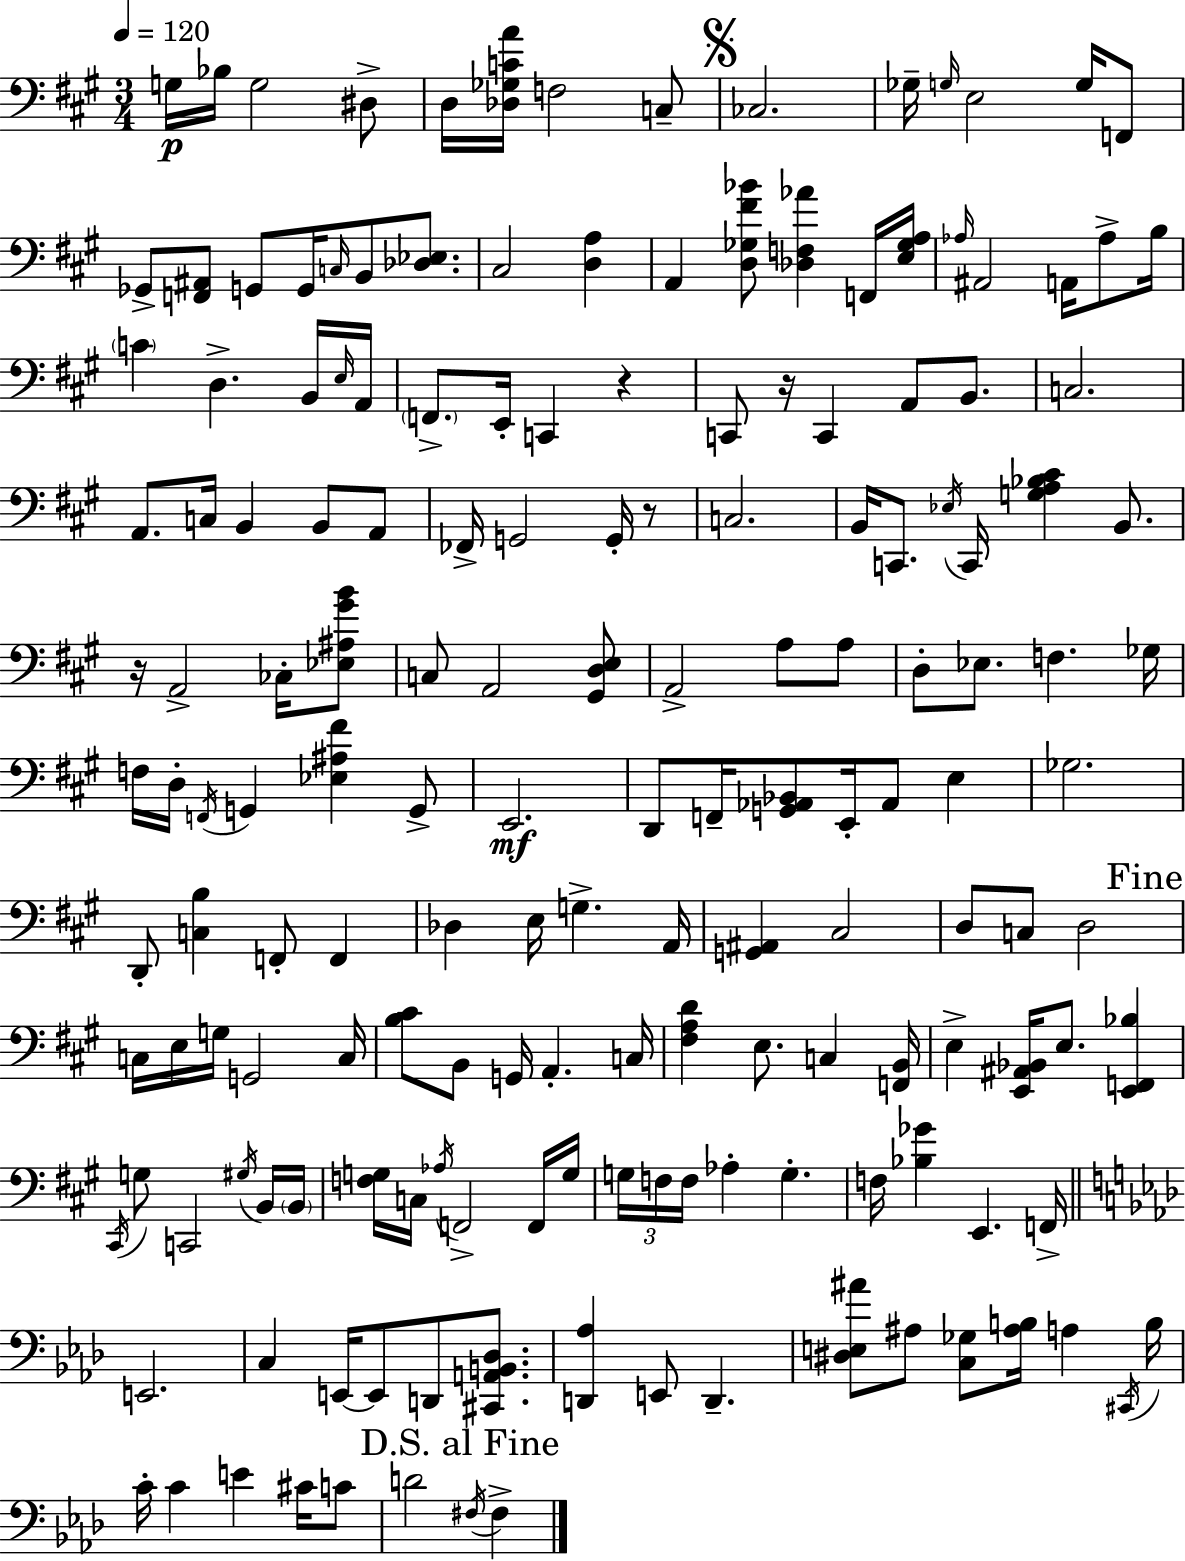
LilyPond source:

{
  \clef bass
  \numericTimeSignature
  \time 3/4
  \key a \major
  \tempo 4 = 120
  g16\p bes16 g2 dis8-> | d16 <des ges c' a'>16 f2 c8-- | \mark \markup { \musicglyph "scripts.segno" } ces2. | ges16-- \grace { g16 } e2 g16 f,8 | \break ges,8-> <f, ais,>8 g,8 g,16 \grace { c16 } b,8 <des ees>8. | cis2 <d a>4 | a,4 <d ges fis' bes'>8 <des f aes'>4 f,16 <e ges a>16 | \grace { aes16 } ais,2 a,16 aes8-> b16 | \break \parenthesize c'4 d4.-> b,16 \grace { e16 } a,16 | \parenthesize f,8.-> e,16-. c,4 r4 | c,8 r16 c,4 a,8 b,8. | c2. | \break a,8. c16 b,4 b,8 a,8 | fes,16-> g,2 g,16-. r8 | c2. | b,16 c,8. \acciaccatura { ees16 } c,16 <g a bes cis'>4 b,8. | \break r16 a,2-> ces16-. <ees ais gis' b'>8 | c8 a,2 <gis, d e>8 | a,2-> a8 a8 | d8-. ees8. f4. ges16 | \break f16 d16-. \acciaccatura { f,16 } g,4 <ees ais fis'>4 g,8-> | e,2.\mf | d,8 f,16-- <g, aes, bes,>8 e,16-. aes,8 e4 | ges2. | \break d,8-. <c b>4 f,8-. f,4 | des4 e16 g4.-> a,16 | <g, ais,>4 cis2 | d8 c8 d2 | \break \once \override Score.RehearsalMark.break-visibility = #begin-of-line-invisible \once \override Score.RehearsalMark.self-alignment-X = #RIGHT \mark "Fine" c16 e16 g16 g,2 c16 | <b cis'>8 b,8 g,16 a,4.-. c16 | <fis a d'>4 e8. c4 <f, b,>16 | e4-> <e, ais, bes,>16 e8. <e, f, bes>4 | \break \acciaccatura { cis,16 } g8 c,2 \acciaccatura { gis16 } b,16 \parenthesize b,16 | <f g>16 c16 \acciaccatura { aes16 } f,2-> f,16 g16 | \tuplet 3/2 { g16 f16 f16 } aes4-. g4.-. | f16 <bes ges'>4 e,4. f,16-> | \break \bar "||" \break \key f \minor e,2. | c4 e,16~ e,8 d,8 <cis, a, b, des>8. | <d, aes>4 e,8 d,4.-- | <dis e ais'>8 ais8 <c ges>8 <ais b>16 a4 \acciaccatura { cis,16 } b16 | \break c'16-. c'4 e'4 cis'16 c'8 | d'2 \acciaccatura { fis16 } fis4-> | \once \override Score.RehearsalMark.break-visibility = #begin-of-line-invisible \once \override Score.RehearsalMark.self-alignment-X = #RIGHT \mark "D.S. al Fine" \bar "|."
}